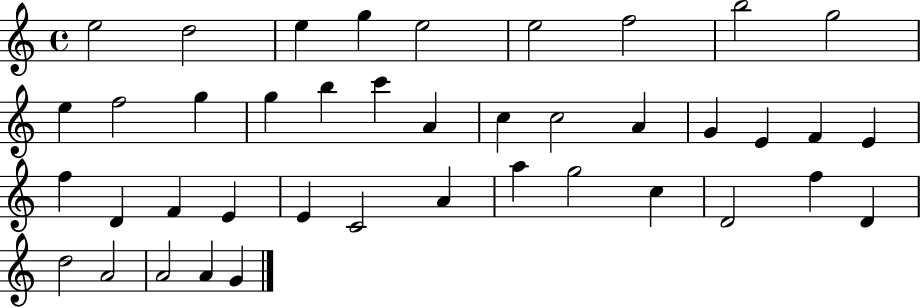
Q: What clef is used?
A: treble